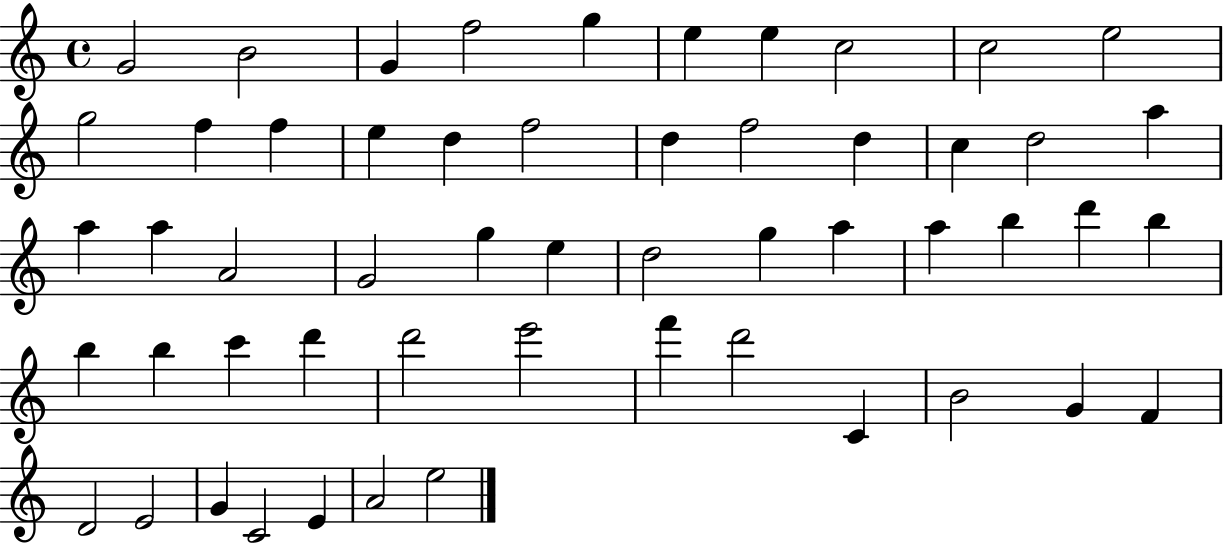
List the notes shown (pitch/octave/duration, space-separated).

G4/h B4/h G4/q F5/h G5/q E5/q E5/q C5/h C5/h E5/h G5/h F5/q F5/q E5/q D5/q F5/h D5/q F5/h D5/q C5/q D5/h A5/q A5/q A5/q A4/h G4/h G5/q E5/q D5/h G5/q A5/q A5/q B5/q D6/q B5/q B5/q B5/q C6/q D6/q D6/h E6/h F6/q D6/h C4/q B4/h G4/q F4/q D4/h E4/h G4/q C4/h E4/q A4/h E5/h